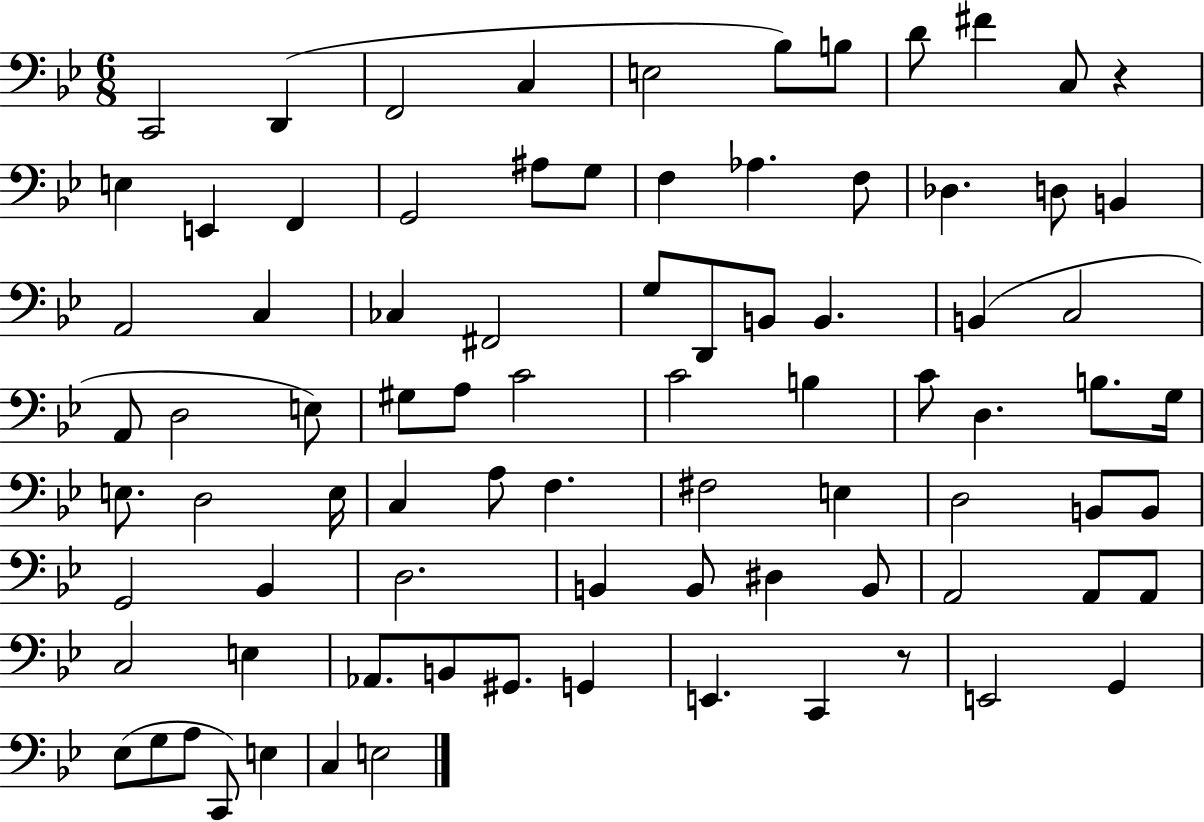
{
  \clef bass
  \numericTimeSignature
  \time 6/8
  \key bes \major
  c,2 d,4( | f,2 c4 | e2 bes8) b8 | d'8 fis'4 c8 r4 | \break e4 e,4 f,4 | g,2 ais8 g8 | f4 aes4. f8 | des4. d8 b,4 | \break a,2 c4 | ces4 fis,2 | g8 d,8 b,8 b,4. | b,4( c2 | \break a,8 d2 e8) | gis8 a8 c'2 | c'2 b4 | c'8 d4. b8. g16 | \break e8. d2 e16 | c4 a8 f4. | fis2 e4 | d2 b,8 b,8 | \break g,2 bes,4 | d2. | b,4 b,8 dis4 b,8 | a,2 a,8 a,8 | \break c2 e4 | aes,8. b,8 gis,8. g,4 | e,4. c,4 r8 | e,2 g,4 | \break ees8( g8 a8 c,8) e4 | c4 e2 | \bar "|."
}